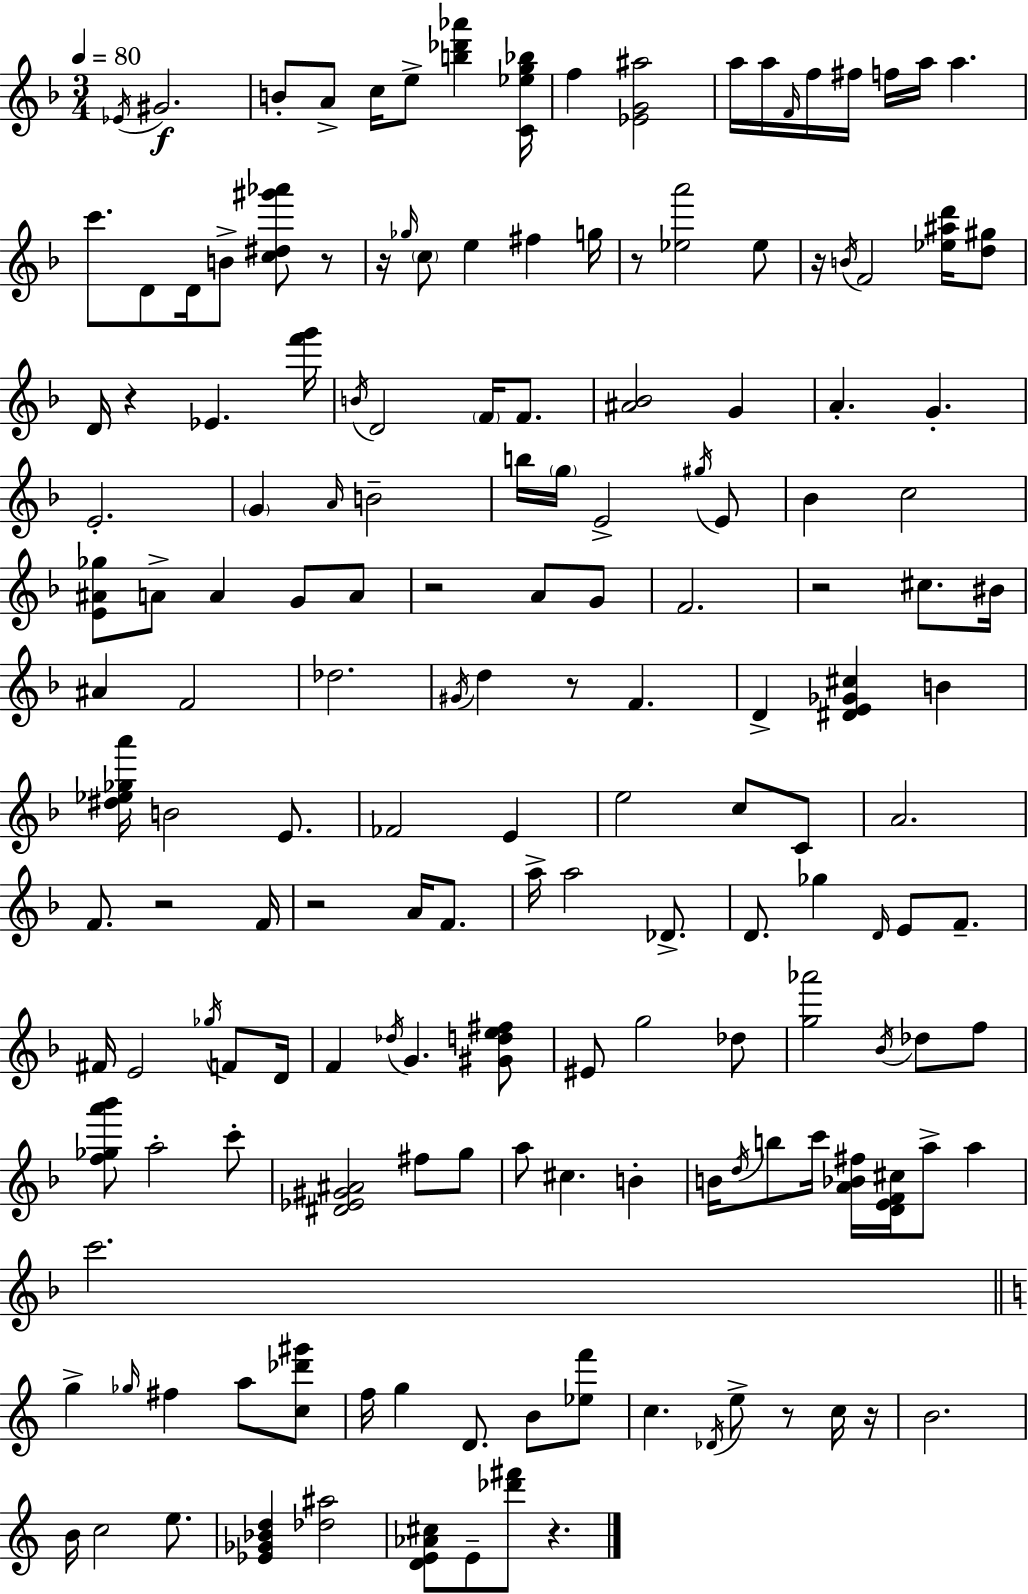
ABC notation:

X:1
T:
M:3/4
L:1/8
Q:1/4=80
K:F
{/_E/2} !f!^G6 | .=B !accent!A c/2 !accent!e [=b_d'_a']2 [C_eg_b]/2 | f2 [_EG^a]4 | a/2 a/2 {F/2} f/2 ^f/2 =f/2 a/2 a3 |
c'3/2 D D/2 !accent!=B [c^d^g'_a'] z | z/2 {_g/2} c e2 ^f2 =g/2 | z [_ea']4 _e | z/2 {/=B/2} F4 [_e^ad']/2 [d^g] |
D/2 z2 _E3 [f'g']/2 | {/=B/2} D4 F/2 F3/2 | [^AB]4 G2 | .A3 .G3 |
.E6 | G2 {A/2} !tenuto!=B4 | =b/2 g/2 !accent!E4 {/^g/2} E | B2 c4 |
[E^A_g] !accent!=A =A2 =G =A | z4 A G | F6 | z4 ^c3/2 ^B/2 |
^A2 F4 | _d6 | {/^G/2} d2 z F3 | !accent!D2 [^DE_G^c]2 =B2 |
[^d_e_ga']/2 =B4 =E3/2 | _F4 E2 | e4 c C | A6 |
F3/2 z4 F/2 | z4 A/2 F3/2 | !accent!a/2 a4 !accent!_D3/2 | D3/2 _g2 {D/2} E !tenuto!F3/2 |
^F/2 E4 {/_g/2} =F D/2 | F2 {/_d/2} G3 [^G=de^f] | ^E g4 _d | [g_a']4 {/B/2} _d f |
[f_ga'b'] .a4 .c' | [^D_E^G^A]4 ^f =g | a ^c3 .=B2 | =B/2 {/d/2} =b c'/2 [A_B^f]/2 [DE=F^c]/2 !accent!a a2 |
c'6 ||
K:Am
!accent!g2 {_g/2} ^f2 a [c_d'^g'] | f/2 g2 D3/2 B [_ef'] | c3 {/_D/2} !accent!e z c/2 z/2 | B6 |
B/2 c4 e3/2 | [_E_G_Bd]2 [_d^a]4 | [DE_A^c] !tenuto!E [_d'^f'] z3 |]